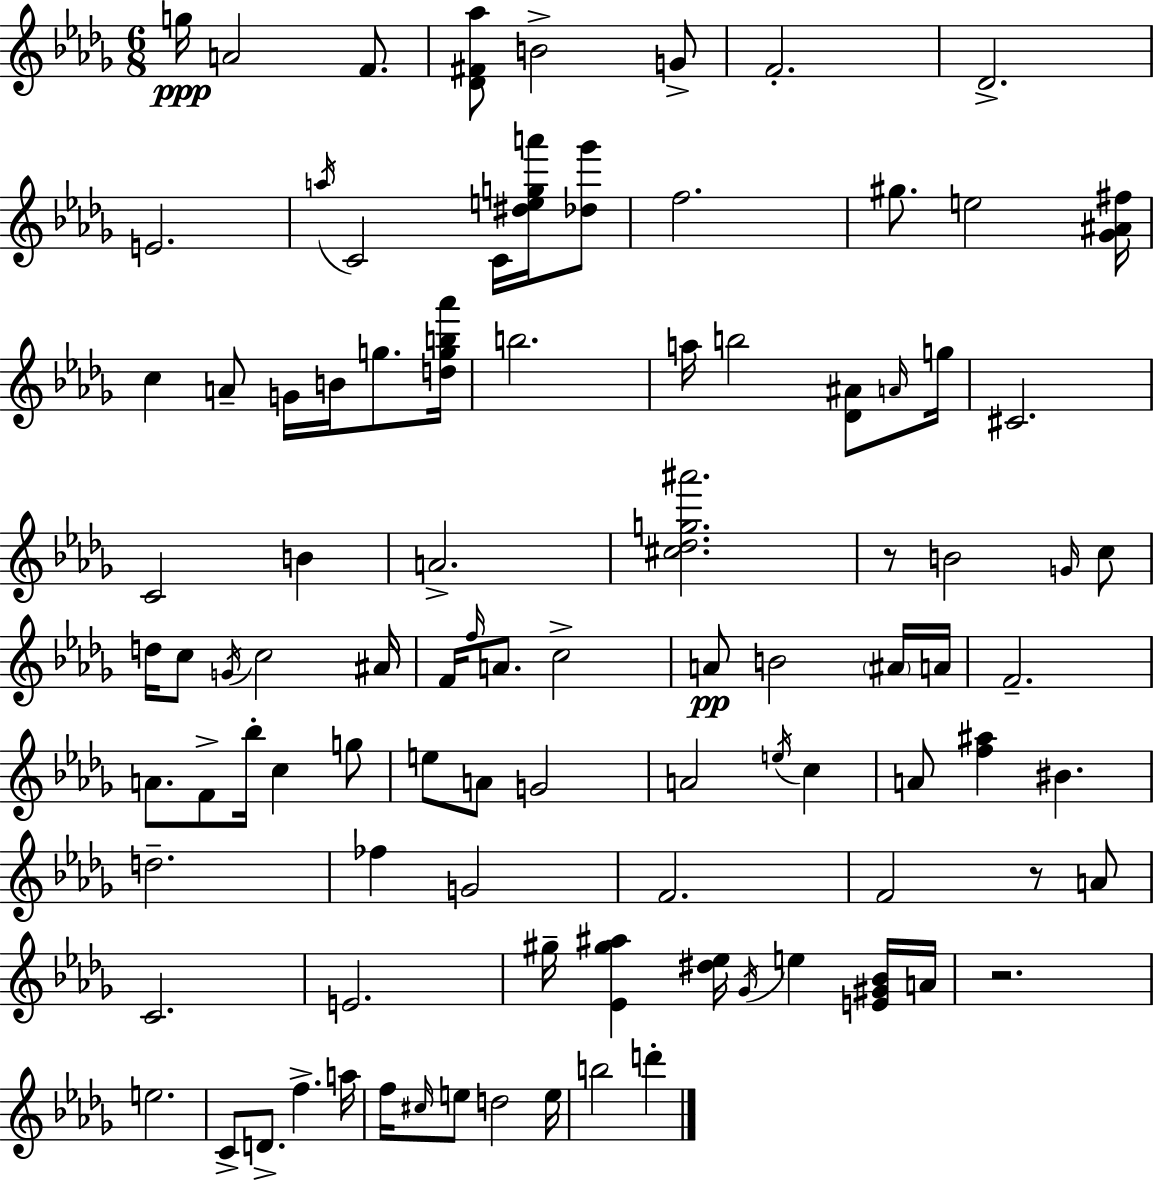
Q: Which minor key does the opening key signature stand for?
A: Bb minor